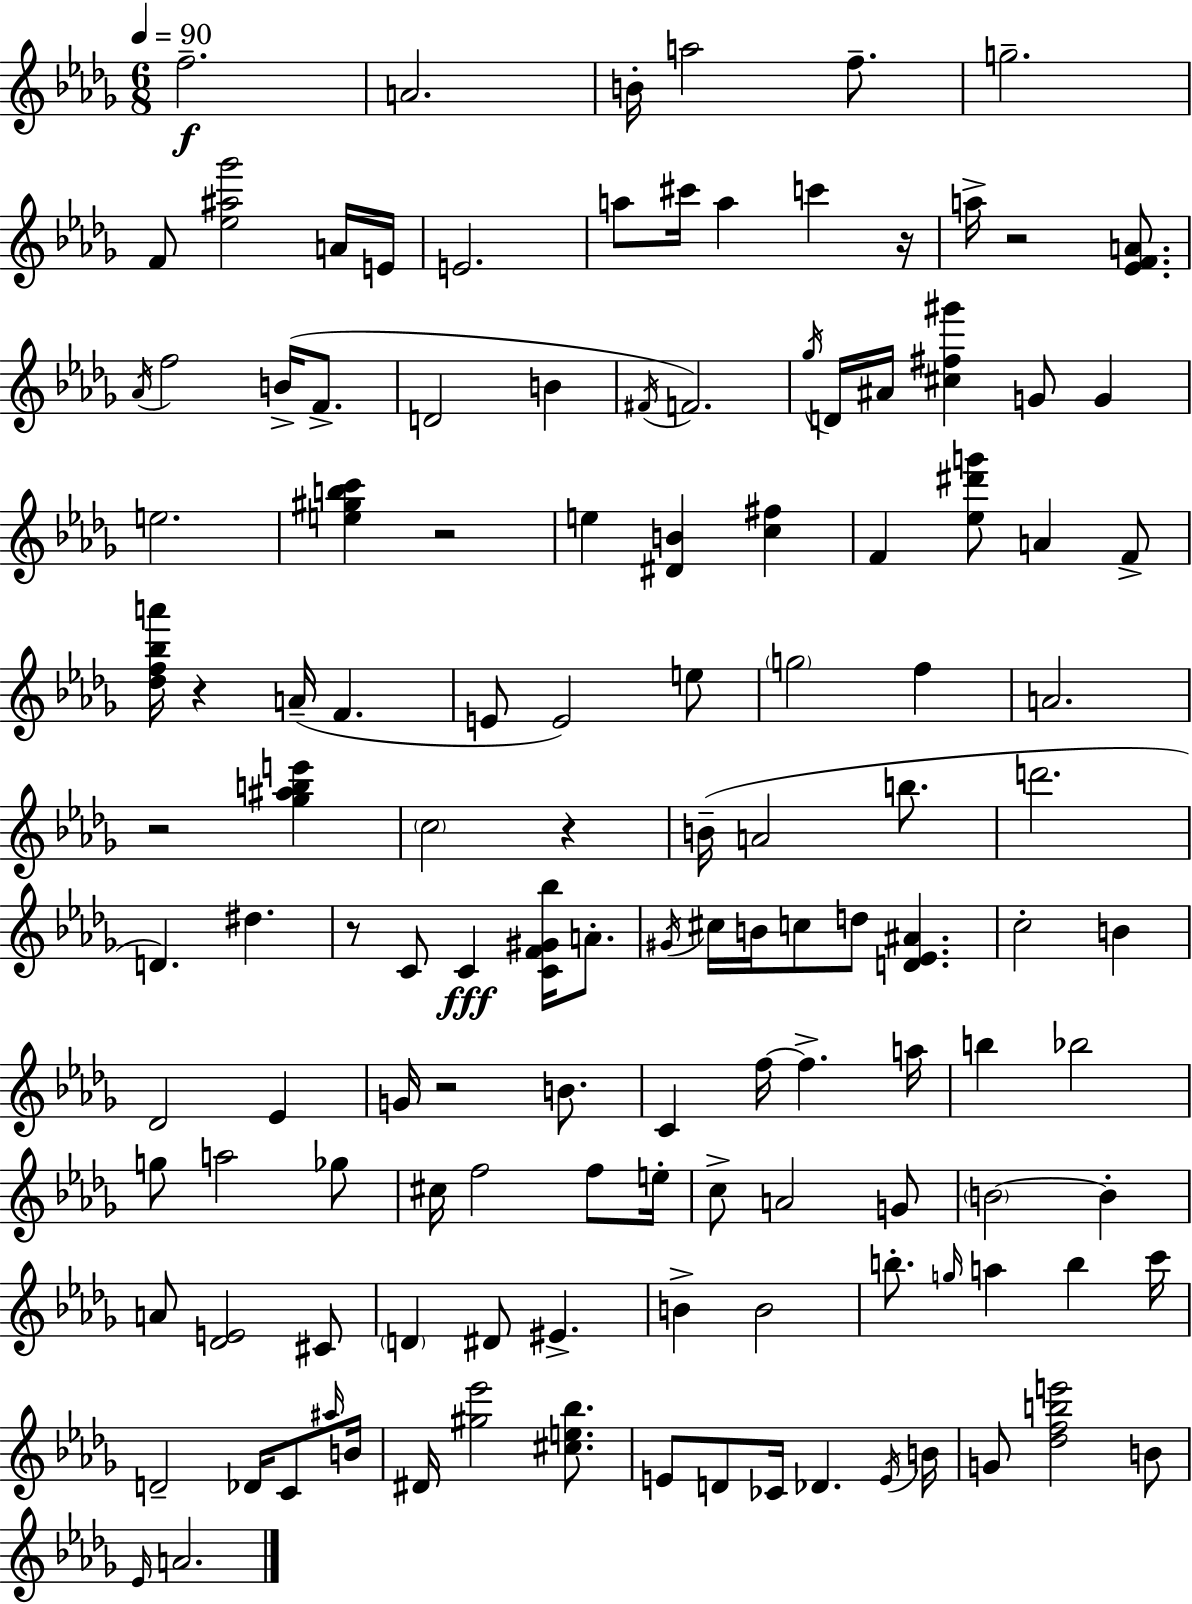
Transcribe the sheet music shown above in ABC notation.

X:1
T:
M:6/8
L:1/8
Q:1/4=90
K:Bbm
!f!!tenuto!f6 | =A6 | .=B/2 =a4 !tenuto!f3/2 | !tenuto!=g6 |
F [e^ag']4 =A/2 =E/2 | =E6 | =a ^c'/2 =a2 =c'2 z/2 | !accent!=a/2 z4 [EF=A]3/2 |
{/A/2} f4 (!accent!=B/2 !accent!F3/2 | =D4 =B2 | {/^F/2} =F6) | {/g/2} =D/2 ^A/2 [^c^f^g']2 =G =G2 |
=e6 | [=e^g=bc']2 z4 | =e2 [^D=B]2 [c^f]2 | F2 [e^d'=g'] =A2 !accent!F |
[dfb=a']/2 z2 (!tenuto!=A/2 F3 | =E =E4) =e | =g4 f2 | =A6 |
z4 [g^a=b=e']2 | c4 z2 | (!tenuto!=B/2 =A4 =b3/2 | =d'6 |
=D3) ^d3 | z C !fff!C2 [CF^Gb]/2 .=A3/2 | {/^G/2} ^c/2 =B/2 =c =d [=DE^A]3 | .c4 =B2 |
D4 E2 | =G/2 z4 =B3/2 | C2 f/2- !accent!f3 =a/2 | =b2 _b4 |
=g =a4 _g | ^c/2 f4 f .=e/2 | !accent!c =A4 =G | =B4- .=B2 |
=A [D=E]4 ^C | =D2 ^D !accent!^E3 | !accent!=B2 =B4 | .=b3/2 {=g/2} =a2 =b2 c'/2 |
!tenuto!=D4 _D/2 C {^a/2} =B/2 | ^D/2 [^ge']4 [^c=eb]3/2 | =E =D _C/2 _D3 {/=E/2} =B/2 | =G [df=b=e']4 =B |
{E/2} =A6 |]